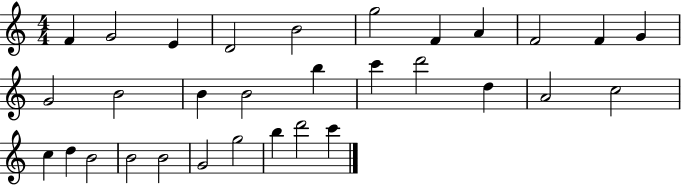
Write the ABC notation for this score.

X:1
T:
M:4/4
L:1/8
K:C
F2 G4 E2 | D4 B4 | g4 F2 A2 | F4 F2 G2 |
G4 B4 | B2 B4 b2 | c'2 d'4 d2 | A4 c4 |
c2 d2 B4 | B4 B4 | G4 g4 | b2 d'4 c'2 |]